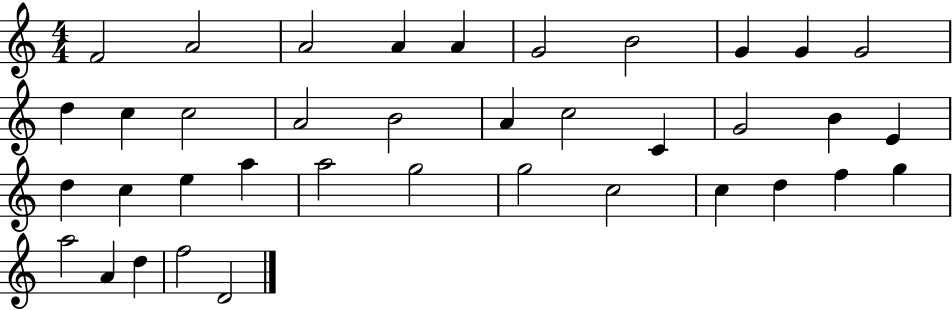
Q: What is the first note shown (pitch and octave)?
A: F4